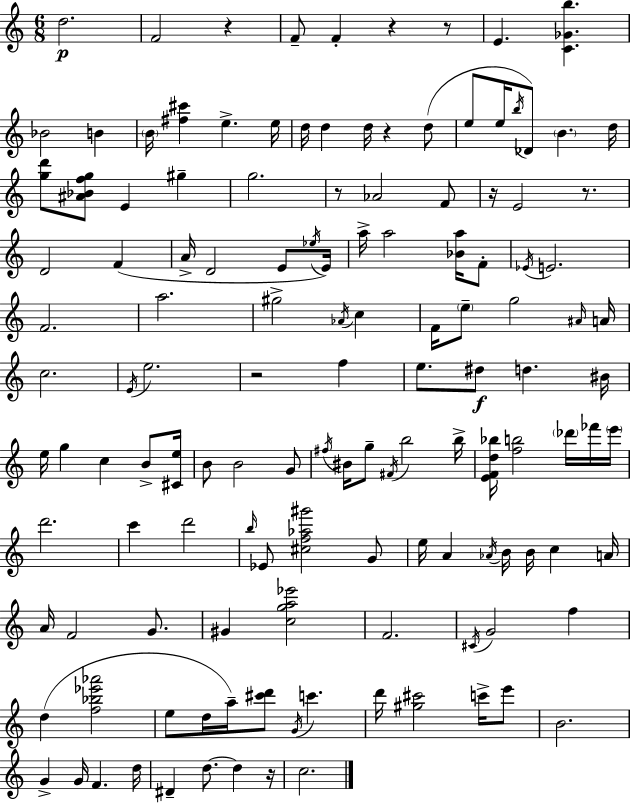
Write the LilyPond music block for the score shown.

{
  \clef treble
  \numericTimeSignature
  \time 6/8
  \key c \major
  d''2.\p | f'2 r4 | f'8-- f'4-. r4 r8 | e'4. <c' ges' b''>4. | \break bes'2 b'4 | \parenthesize b'16 <fis'' cis'''>4 e''4.-> e''16 | d''16 d''4 d''16 r4 d''8( | e''8 e''16 \acciaccatura { b''16 }) des'8 \parenthesize b'4. d''16 | \break <g'' d'''>8 <ais' bes' f'' g''>8 e'4 gis''4-- | g''2. | r8 aes'2 f'8 | r16 e'2 r8. | \break d'2 f'4( | a'16-> d'2 e'8 \acciaccatura { ees''16 }) e'16 | a''16-> a''2 <bes' a''>16 f'8-. | \acciaccatura { ees'16 } e'2. | \break f'2. | a''2. | gis''2-> \acciaccatura { aes'16 } c''4 | f'16 \parenthesize e''8-- g''2 \grace { ais'16 } a'16 | \break c''2. | \acciaccatura { e'16 } e''2. | r2 f''4 | e''8. dis''8\f d''4. bis'16 | \break e''16 g''4 c''4 b'8-> <cis' e''>16 | b'8 b'2 g'8 | \acciaccatura { fis''16 } bis'16 g''8-- \acciaccatura { fis'16 } b''2 b''16-> | <e' f' d'' bes''>16 <f'' b''>2 \parenthesize des'''16 fes'''16 \parenthesize e'''16 | \break d'''2. | c'''4 d'''2 | \grace { b''16 } ees'8 <cis'' f'' aes'' gis'''>2 g'8 | e''16 a'4 \acciaccatura { aes'16 } b'16 b'16 c''4 a'16 | \break a'16 f'2 g'8. | gis'4 <c'' g'' a'' ees'''>2 | f'2. | \acciaccatura { cis'16 } g'2 f''4 | \break d''4( <f'' bes'' ees''' aes'''>2 | e''8 d''16 a''16--) <cis''' d'''>8 \acciaccatura { g'16 } c'''4. | d'''16 <gis'' cis'''>2 c'''16-> e'''8 | b'2. | \break g'4-> g'16 f'4. d''16 | dis'4-- d''8.~ d''4 r16 | c''2. | \bar "|."
}